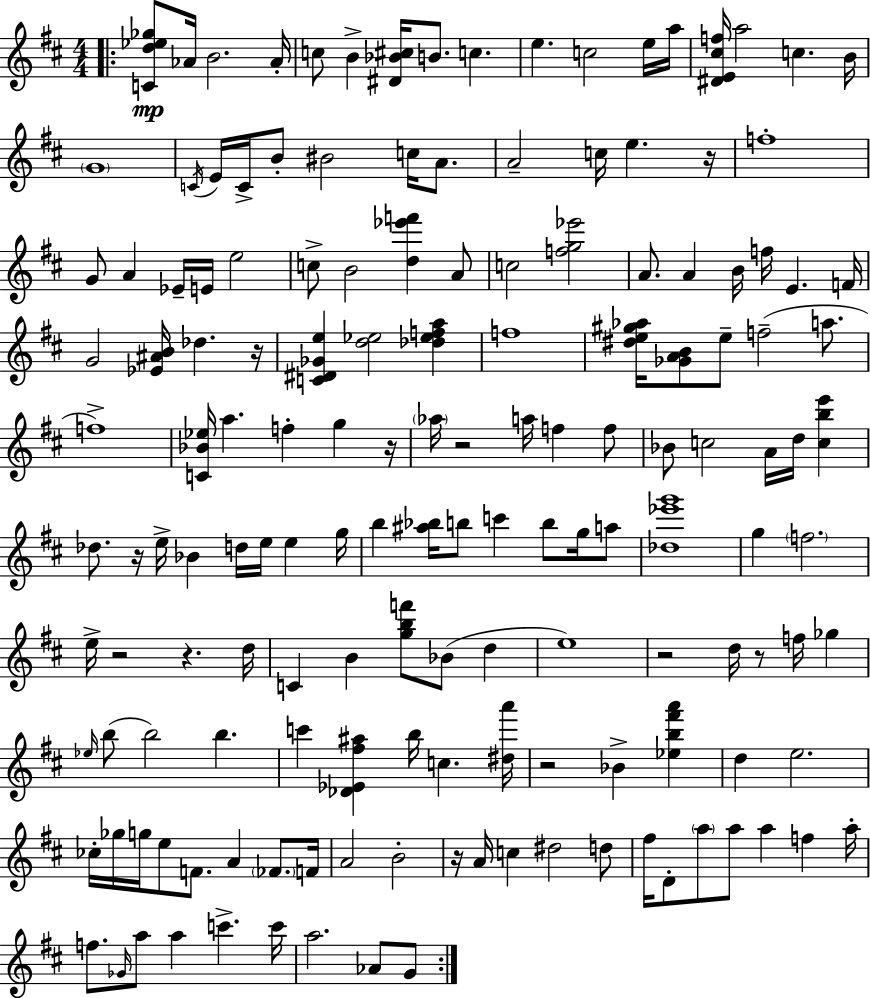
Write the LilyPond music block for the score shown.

{
  \clef treble
  \numericTimeSignature
  \time 4/4
  \key d \major
  \repeat volta 2 { \bar ".|:" <c' d'' ees'' ges''>8\mp aes'16 b'2. aes'16-. | c''8 b'4-> <dis' bes' cis''>16 b'8. c''4. | e''4. c''2 e''16 a''16 | <dis' e' cis'' f''>16 a''2 c''4. b'16 | \break \parenthesize g'1 | \acciaccatura { c'16 } e'16 c'16-> b'8-. bis'2 c''16 a'8. | a'2-- c''16 e''4. r16 | f''1-. | \break g'8 a'4 ees'16-- e'16 e''2 | c''8-> b'2 <d'' ees''' f'''>4 a'8 | c''2 <f'' g'' ees'''>2 | a'8. a'4 b'16 f''16 e'4. f'16 | \break g'2 <ees' ais' b'>16 des''4. r16 | <c' dis' ges' e''>4 <d'' ees''>2 <des'' ees'' f'' a''>4 | f''1 | <dis'' e'' gis'' aes''>16 <ges' a' b'>8 e''8-- f''2--( a''8. | \break f''1->) | <c' bes' ees''>16 a''4. f''4-. g''4 r16 | \parenthesize aes''16 r2 a''16 f''4 f''8 | bes'8 c''2 a'16 d''16 <c'' b'' e'''>4 | \break des''8. r16 e''16-> bes'4 d''16 e''16 e''4 g''16 | b''4 <ais'' bes''>16 b''8 c'''4 b''8 g''16 a''8 | <des'' ees''' g'''>1 | g''4 \parenthesize f''2. | \break e''16-> r2 r4. d''16 | c'4 b'4 <g'' b'' f'''>8 bes'8( d''4 | e''1) | r2 d''16 r8 f''16 ges''4 | \break \grace { ees''16 }( b''8 b''2) b''4. | c'''4 <des' ees' fis'' ais''>4 b''16 c''4. <dis'' a'''>16 | r2 bes'4-> <ees'' b'' fis''' a'''>4 | d''4 e''2. | \break ces''16-. ges''16 g''16 e''8 f'8. a'4 \parenthesize fes'8. f'16 | a'2 b'2-. | r16 a'16 c''4 dis''2 d''8 | fis''16 d'8-. \parenthesize a''8 a''8 a''4 f''4 a''16-. | \break f''8. \grace { ges'16 } a''8 a''4 c'''4.-> c'''16 | a''2. aes'8 g'8 | }
}